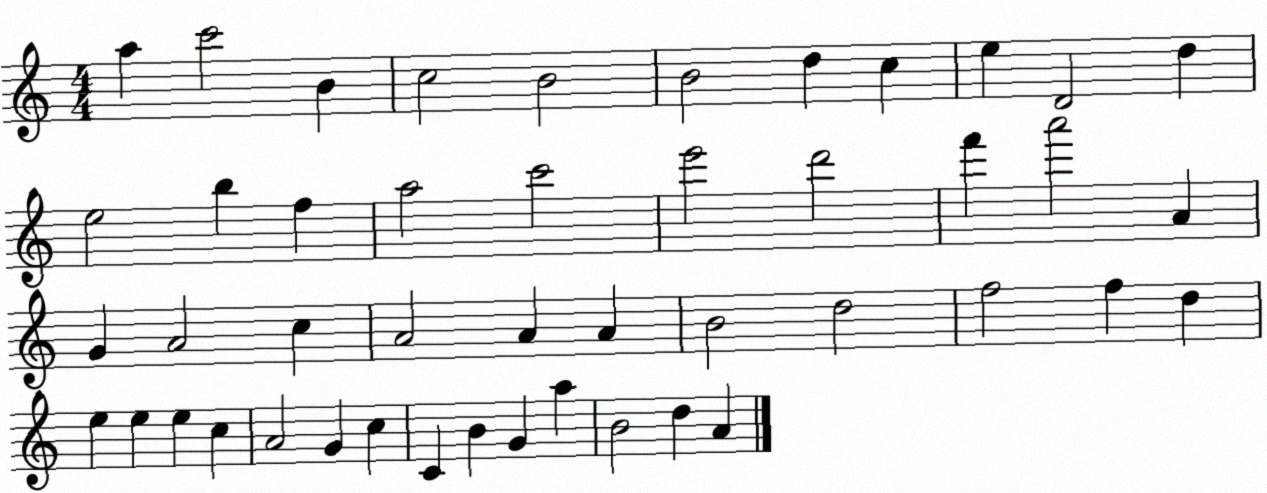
X:1
T:
M:4/4
L:1/8
K:C
a2 c'4 B2 | c4 B4 | B4 d2 c2 | e2 D4 d2 |
e4 b2 f2 | a4 c'4 | e'4 d'4 | f'2 a'4 A2 |
G2 A4 c2 | A4 A2 A2 | B4 d4 | f4 f2 d2 |
e2 e2 e2 c2 | A4 G2 c2 | C2 B2 G2 a2 | B4 d2 A2 |]